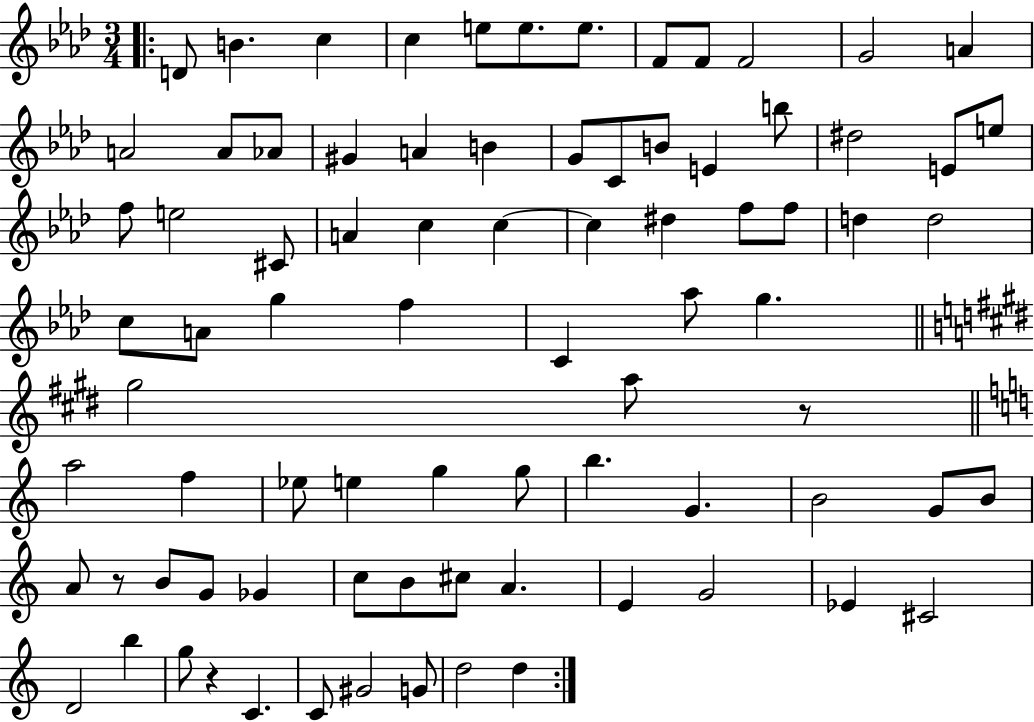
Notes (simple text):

D4/e B4/q. C5/q C5/q E5/e E5/e. E5/e. F4/e F4/e F4/h G4/h A4/q A4/h A4/e Ab4/e G#4/q A4/q B4/q G4/e C4/e B4/e E4/q B5/e D#5/h E4/e E5/e F5/e E5/h C#4/e A4/q C5/q C5/q C5/q D#5/q F5/e F5/e D5/q D5/h C5/e A4/e G5/q F5/q C4/q Ab5/e G5/q. G#5/h A5/e R/e A5/h F5/q Eb5/e E5/q G5/q G5/e B5/q. G4/q. B4/h G4/e B4/e A4/e R/e B4/e G4/e Gb4/q C5/e B4/e C#5/e A4/q. E4/q G4/h Eb4/q C#4/h D4/h B5/q G5/e R/q C4/q. C4/e G#4/h G4/e D5/h D5/q